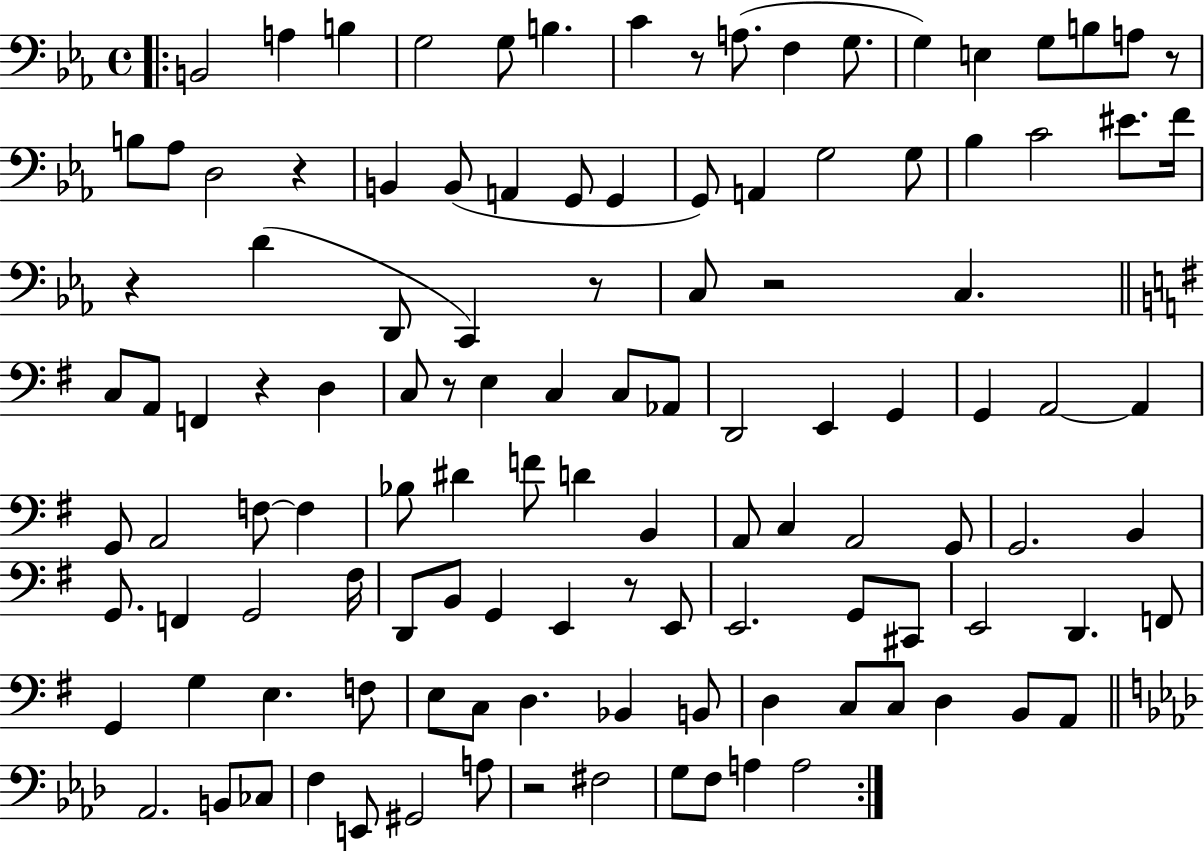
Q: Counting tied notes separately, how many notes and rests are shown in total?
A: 118